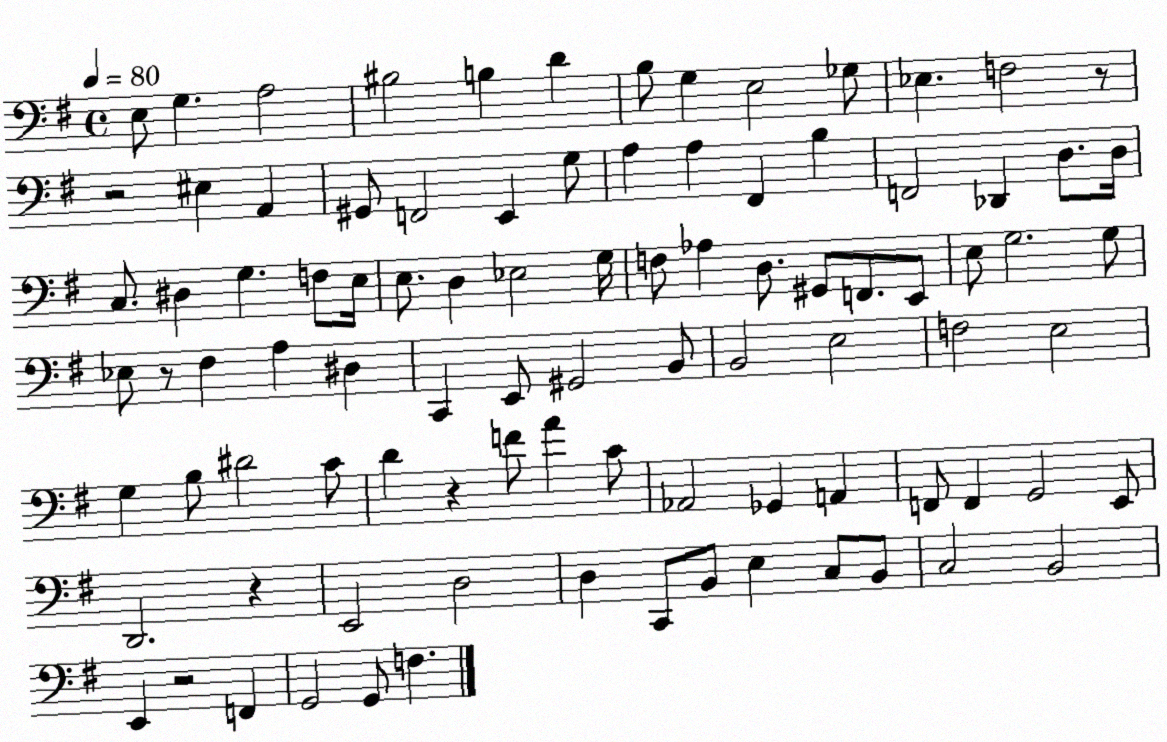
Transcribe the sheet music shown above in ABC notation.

X:1
T:
M:C
L:1/8
Q:1/4=80
K:G clef=bass
E, G,3 A,4 | ^B,4 =B,2 D2 | B, G,2 E,4 _G, | _E,3 =F,4 z |
z4 ^E,2 A,,2 | ^G,, =F,,4 E,,2 =G, | A,2 A,2 F,,2 B,2 | =F,,4 _D,,2 =D,3/2 =D,/2 |
C,3/2 ^D,2 G,3 =F, E,/2 | E,3/2 D,2 _E,4 G,/2 | =F, _A,2 D,3/2 ^G,, =F,,3/2 E,, | E, G,6 G, |
_E, z F,2 A,2 ^D,2 | C,,2 E,, ^G,,4 B,, | B,,4 E,4 | =F,4 E,4 |
G,2 B, ^D4 C | D2 z2 =F A2 C | _A,,4 _G,,2 =A,,2 | =F,, =F,,2 G,,4 E,, |
D,,6 z2 | E,,4 D,4 | D,2 C,, B,, E,2 C, B,, | C,4 B,,4 |
E,,2 z4 =F,,2 | G,,4 G,, =F,3 |]